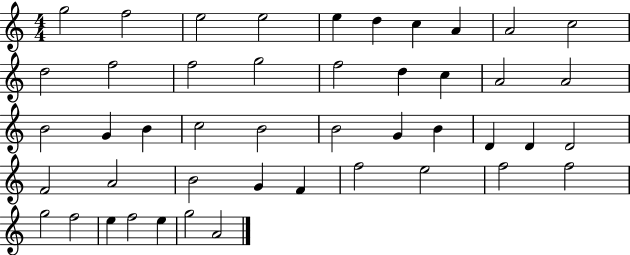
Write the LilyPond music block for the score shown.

{
  \clef treble
  \numericTimeSignature
  \time 4/4
  \key c \major
  g''2 f''2 | e''2 e''2 | e''4 d''4 c''4 a'4 | a'2 c''2 | \break d''2 f''2 | f''2 g''2 | f''2 d''4 c''4 | a'2 a'2 | \break b'2 g'4 b'4 | c''2 b'2 | b'2 g'4 b'4 | d'4 d'4 d'2 | \break f'2 a'2 | b'2 g'4 f'4 | f''2 e''2 | f''2 f''2 | \break g''2 f''2 | e''4 f''2 e''4 | g''2 a'2 | \bar "|."
}